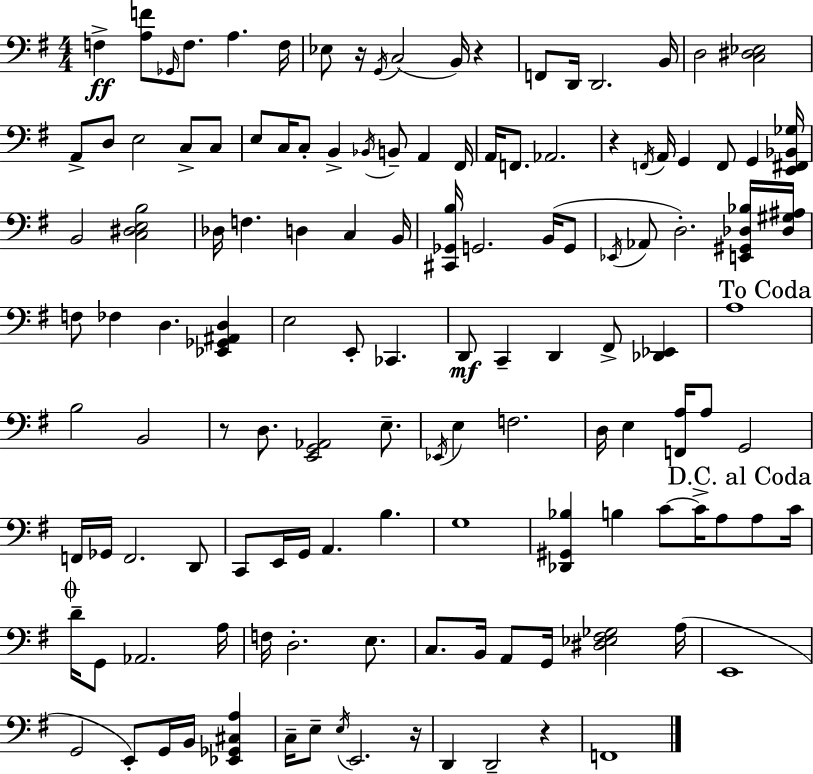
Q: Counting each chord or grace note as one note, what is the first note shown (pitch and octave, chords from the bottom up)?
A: F3